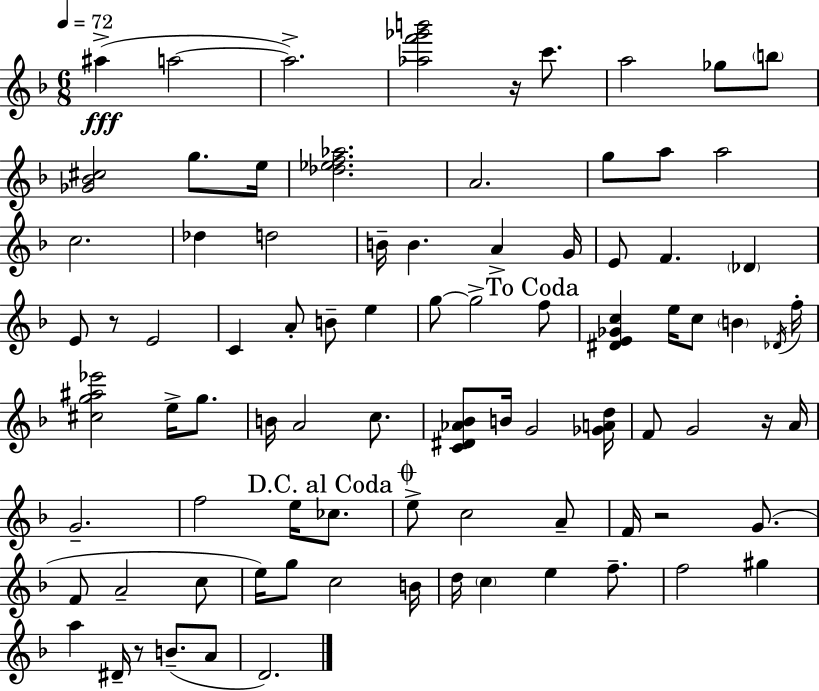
X:1
T:
M:6/8
L:1/8
Q:1/4=72
K:F
(!fff!!accent!^a2 =a4- | !accent!a6) | [_af'_g'=b']4 z/2 c'3/2 | a4 _g =b |
[_GB^c]4 =g3/2 e/2 | [_d_ef_a]6 | A6 | g a a4 |
c6 | _d2 =d4 | !tenuto!=B/2 =B3 !accent!A2 G/2 | E F3 _D2 |
E z E4 | C2 .A !tenuto!=B e2 | g- !accent!g4 f "^To Coda"| [^DE_Gc]2 e/2 c =B2 {/_D/2} .f/2 |
[^cg^a_e']4 !accent!=e/2 g3/2 | =B/2 A4 c3/2 | [C^D_AB] =B/2 G4 [_G=A=d]/2 | F G4 z/2 A/2 |
!tenuto!G6 | f4 e/2 _c3/2 "^D.C. al Coda"| !coda!!accent!e c4 !tenuto!A | F/2 z4 (G3/2 |
F !tenuto!A4 c | e/2) g c4 =B/2 | d/2 c2 e2 !tenuto!f3/2 | f4 ^g2 |
a2 !tenuto!^D/2 z (!tenuto!=B3/2 A | D6) |]